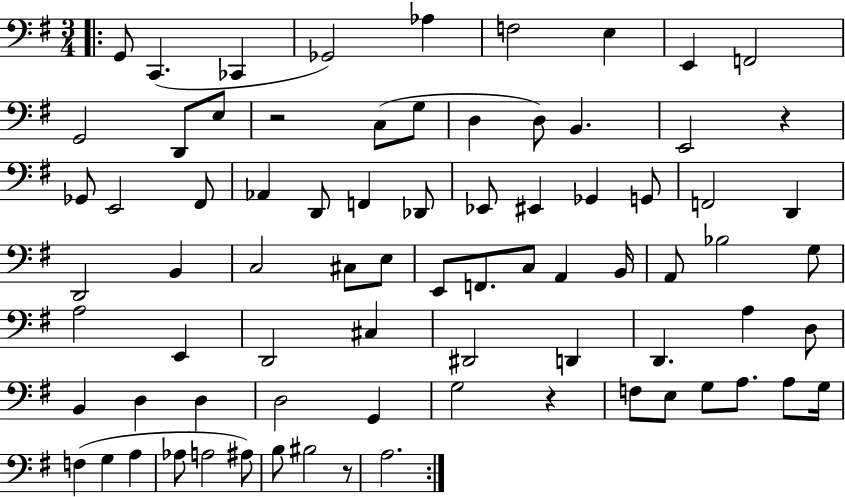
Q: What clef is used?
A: bass